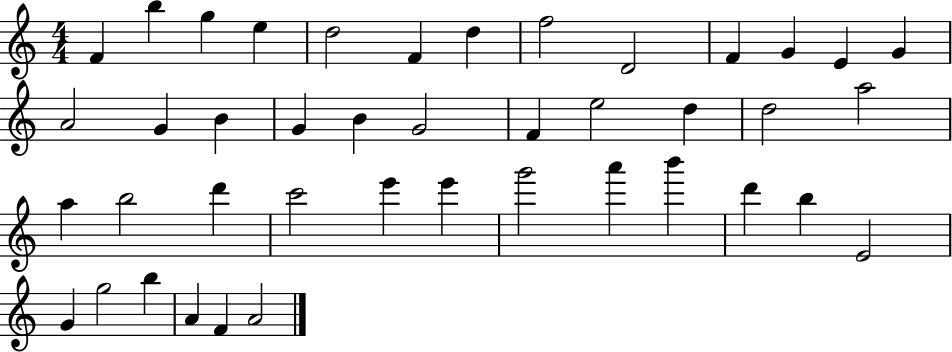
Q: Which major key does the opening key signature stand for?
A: C major